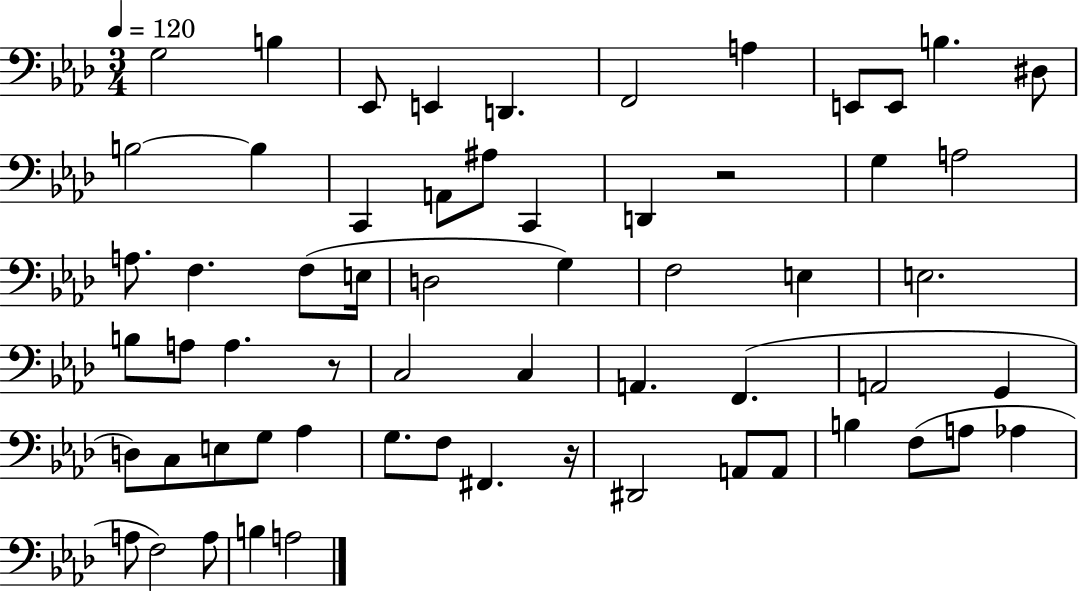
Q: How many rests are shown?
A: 3